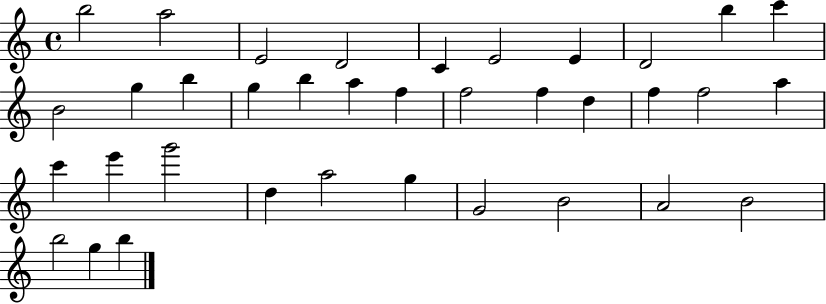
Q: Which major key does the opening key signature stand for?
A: C major